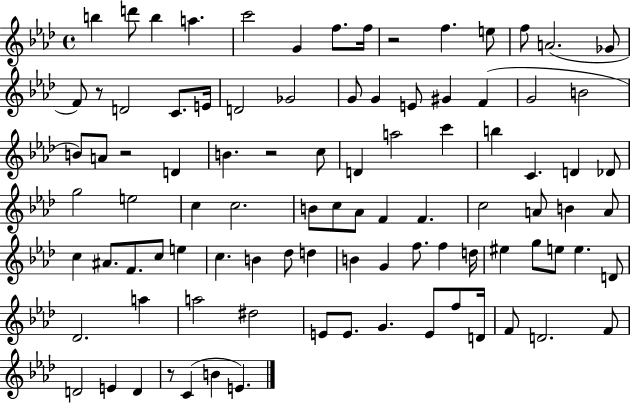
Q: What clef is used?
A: treble